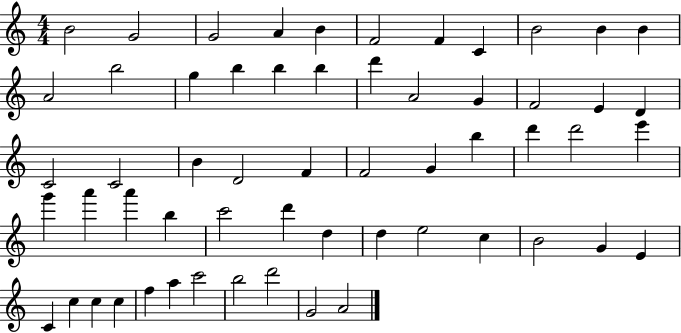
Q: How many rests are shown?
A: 0